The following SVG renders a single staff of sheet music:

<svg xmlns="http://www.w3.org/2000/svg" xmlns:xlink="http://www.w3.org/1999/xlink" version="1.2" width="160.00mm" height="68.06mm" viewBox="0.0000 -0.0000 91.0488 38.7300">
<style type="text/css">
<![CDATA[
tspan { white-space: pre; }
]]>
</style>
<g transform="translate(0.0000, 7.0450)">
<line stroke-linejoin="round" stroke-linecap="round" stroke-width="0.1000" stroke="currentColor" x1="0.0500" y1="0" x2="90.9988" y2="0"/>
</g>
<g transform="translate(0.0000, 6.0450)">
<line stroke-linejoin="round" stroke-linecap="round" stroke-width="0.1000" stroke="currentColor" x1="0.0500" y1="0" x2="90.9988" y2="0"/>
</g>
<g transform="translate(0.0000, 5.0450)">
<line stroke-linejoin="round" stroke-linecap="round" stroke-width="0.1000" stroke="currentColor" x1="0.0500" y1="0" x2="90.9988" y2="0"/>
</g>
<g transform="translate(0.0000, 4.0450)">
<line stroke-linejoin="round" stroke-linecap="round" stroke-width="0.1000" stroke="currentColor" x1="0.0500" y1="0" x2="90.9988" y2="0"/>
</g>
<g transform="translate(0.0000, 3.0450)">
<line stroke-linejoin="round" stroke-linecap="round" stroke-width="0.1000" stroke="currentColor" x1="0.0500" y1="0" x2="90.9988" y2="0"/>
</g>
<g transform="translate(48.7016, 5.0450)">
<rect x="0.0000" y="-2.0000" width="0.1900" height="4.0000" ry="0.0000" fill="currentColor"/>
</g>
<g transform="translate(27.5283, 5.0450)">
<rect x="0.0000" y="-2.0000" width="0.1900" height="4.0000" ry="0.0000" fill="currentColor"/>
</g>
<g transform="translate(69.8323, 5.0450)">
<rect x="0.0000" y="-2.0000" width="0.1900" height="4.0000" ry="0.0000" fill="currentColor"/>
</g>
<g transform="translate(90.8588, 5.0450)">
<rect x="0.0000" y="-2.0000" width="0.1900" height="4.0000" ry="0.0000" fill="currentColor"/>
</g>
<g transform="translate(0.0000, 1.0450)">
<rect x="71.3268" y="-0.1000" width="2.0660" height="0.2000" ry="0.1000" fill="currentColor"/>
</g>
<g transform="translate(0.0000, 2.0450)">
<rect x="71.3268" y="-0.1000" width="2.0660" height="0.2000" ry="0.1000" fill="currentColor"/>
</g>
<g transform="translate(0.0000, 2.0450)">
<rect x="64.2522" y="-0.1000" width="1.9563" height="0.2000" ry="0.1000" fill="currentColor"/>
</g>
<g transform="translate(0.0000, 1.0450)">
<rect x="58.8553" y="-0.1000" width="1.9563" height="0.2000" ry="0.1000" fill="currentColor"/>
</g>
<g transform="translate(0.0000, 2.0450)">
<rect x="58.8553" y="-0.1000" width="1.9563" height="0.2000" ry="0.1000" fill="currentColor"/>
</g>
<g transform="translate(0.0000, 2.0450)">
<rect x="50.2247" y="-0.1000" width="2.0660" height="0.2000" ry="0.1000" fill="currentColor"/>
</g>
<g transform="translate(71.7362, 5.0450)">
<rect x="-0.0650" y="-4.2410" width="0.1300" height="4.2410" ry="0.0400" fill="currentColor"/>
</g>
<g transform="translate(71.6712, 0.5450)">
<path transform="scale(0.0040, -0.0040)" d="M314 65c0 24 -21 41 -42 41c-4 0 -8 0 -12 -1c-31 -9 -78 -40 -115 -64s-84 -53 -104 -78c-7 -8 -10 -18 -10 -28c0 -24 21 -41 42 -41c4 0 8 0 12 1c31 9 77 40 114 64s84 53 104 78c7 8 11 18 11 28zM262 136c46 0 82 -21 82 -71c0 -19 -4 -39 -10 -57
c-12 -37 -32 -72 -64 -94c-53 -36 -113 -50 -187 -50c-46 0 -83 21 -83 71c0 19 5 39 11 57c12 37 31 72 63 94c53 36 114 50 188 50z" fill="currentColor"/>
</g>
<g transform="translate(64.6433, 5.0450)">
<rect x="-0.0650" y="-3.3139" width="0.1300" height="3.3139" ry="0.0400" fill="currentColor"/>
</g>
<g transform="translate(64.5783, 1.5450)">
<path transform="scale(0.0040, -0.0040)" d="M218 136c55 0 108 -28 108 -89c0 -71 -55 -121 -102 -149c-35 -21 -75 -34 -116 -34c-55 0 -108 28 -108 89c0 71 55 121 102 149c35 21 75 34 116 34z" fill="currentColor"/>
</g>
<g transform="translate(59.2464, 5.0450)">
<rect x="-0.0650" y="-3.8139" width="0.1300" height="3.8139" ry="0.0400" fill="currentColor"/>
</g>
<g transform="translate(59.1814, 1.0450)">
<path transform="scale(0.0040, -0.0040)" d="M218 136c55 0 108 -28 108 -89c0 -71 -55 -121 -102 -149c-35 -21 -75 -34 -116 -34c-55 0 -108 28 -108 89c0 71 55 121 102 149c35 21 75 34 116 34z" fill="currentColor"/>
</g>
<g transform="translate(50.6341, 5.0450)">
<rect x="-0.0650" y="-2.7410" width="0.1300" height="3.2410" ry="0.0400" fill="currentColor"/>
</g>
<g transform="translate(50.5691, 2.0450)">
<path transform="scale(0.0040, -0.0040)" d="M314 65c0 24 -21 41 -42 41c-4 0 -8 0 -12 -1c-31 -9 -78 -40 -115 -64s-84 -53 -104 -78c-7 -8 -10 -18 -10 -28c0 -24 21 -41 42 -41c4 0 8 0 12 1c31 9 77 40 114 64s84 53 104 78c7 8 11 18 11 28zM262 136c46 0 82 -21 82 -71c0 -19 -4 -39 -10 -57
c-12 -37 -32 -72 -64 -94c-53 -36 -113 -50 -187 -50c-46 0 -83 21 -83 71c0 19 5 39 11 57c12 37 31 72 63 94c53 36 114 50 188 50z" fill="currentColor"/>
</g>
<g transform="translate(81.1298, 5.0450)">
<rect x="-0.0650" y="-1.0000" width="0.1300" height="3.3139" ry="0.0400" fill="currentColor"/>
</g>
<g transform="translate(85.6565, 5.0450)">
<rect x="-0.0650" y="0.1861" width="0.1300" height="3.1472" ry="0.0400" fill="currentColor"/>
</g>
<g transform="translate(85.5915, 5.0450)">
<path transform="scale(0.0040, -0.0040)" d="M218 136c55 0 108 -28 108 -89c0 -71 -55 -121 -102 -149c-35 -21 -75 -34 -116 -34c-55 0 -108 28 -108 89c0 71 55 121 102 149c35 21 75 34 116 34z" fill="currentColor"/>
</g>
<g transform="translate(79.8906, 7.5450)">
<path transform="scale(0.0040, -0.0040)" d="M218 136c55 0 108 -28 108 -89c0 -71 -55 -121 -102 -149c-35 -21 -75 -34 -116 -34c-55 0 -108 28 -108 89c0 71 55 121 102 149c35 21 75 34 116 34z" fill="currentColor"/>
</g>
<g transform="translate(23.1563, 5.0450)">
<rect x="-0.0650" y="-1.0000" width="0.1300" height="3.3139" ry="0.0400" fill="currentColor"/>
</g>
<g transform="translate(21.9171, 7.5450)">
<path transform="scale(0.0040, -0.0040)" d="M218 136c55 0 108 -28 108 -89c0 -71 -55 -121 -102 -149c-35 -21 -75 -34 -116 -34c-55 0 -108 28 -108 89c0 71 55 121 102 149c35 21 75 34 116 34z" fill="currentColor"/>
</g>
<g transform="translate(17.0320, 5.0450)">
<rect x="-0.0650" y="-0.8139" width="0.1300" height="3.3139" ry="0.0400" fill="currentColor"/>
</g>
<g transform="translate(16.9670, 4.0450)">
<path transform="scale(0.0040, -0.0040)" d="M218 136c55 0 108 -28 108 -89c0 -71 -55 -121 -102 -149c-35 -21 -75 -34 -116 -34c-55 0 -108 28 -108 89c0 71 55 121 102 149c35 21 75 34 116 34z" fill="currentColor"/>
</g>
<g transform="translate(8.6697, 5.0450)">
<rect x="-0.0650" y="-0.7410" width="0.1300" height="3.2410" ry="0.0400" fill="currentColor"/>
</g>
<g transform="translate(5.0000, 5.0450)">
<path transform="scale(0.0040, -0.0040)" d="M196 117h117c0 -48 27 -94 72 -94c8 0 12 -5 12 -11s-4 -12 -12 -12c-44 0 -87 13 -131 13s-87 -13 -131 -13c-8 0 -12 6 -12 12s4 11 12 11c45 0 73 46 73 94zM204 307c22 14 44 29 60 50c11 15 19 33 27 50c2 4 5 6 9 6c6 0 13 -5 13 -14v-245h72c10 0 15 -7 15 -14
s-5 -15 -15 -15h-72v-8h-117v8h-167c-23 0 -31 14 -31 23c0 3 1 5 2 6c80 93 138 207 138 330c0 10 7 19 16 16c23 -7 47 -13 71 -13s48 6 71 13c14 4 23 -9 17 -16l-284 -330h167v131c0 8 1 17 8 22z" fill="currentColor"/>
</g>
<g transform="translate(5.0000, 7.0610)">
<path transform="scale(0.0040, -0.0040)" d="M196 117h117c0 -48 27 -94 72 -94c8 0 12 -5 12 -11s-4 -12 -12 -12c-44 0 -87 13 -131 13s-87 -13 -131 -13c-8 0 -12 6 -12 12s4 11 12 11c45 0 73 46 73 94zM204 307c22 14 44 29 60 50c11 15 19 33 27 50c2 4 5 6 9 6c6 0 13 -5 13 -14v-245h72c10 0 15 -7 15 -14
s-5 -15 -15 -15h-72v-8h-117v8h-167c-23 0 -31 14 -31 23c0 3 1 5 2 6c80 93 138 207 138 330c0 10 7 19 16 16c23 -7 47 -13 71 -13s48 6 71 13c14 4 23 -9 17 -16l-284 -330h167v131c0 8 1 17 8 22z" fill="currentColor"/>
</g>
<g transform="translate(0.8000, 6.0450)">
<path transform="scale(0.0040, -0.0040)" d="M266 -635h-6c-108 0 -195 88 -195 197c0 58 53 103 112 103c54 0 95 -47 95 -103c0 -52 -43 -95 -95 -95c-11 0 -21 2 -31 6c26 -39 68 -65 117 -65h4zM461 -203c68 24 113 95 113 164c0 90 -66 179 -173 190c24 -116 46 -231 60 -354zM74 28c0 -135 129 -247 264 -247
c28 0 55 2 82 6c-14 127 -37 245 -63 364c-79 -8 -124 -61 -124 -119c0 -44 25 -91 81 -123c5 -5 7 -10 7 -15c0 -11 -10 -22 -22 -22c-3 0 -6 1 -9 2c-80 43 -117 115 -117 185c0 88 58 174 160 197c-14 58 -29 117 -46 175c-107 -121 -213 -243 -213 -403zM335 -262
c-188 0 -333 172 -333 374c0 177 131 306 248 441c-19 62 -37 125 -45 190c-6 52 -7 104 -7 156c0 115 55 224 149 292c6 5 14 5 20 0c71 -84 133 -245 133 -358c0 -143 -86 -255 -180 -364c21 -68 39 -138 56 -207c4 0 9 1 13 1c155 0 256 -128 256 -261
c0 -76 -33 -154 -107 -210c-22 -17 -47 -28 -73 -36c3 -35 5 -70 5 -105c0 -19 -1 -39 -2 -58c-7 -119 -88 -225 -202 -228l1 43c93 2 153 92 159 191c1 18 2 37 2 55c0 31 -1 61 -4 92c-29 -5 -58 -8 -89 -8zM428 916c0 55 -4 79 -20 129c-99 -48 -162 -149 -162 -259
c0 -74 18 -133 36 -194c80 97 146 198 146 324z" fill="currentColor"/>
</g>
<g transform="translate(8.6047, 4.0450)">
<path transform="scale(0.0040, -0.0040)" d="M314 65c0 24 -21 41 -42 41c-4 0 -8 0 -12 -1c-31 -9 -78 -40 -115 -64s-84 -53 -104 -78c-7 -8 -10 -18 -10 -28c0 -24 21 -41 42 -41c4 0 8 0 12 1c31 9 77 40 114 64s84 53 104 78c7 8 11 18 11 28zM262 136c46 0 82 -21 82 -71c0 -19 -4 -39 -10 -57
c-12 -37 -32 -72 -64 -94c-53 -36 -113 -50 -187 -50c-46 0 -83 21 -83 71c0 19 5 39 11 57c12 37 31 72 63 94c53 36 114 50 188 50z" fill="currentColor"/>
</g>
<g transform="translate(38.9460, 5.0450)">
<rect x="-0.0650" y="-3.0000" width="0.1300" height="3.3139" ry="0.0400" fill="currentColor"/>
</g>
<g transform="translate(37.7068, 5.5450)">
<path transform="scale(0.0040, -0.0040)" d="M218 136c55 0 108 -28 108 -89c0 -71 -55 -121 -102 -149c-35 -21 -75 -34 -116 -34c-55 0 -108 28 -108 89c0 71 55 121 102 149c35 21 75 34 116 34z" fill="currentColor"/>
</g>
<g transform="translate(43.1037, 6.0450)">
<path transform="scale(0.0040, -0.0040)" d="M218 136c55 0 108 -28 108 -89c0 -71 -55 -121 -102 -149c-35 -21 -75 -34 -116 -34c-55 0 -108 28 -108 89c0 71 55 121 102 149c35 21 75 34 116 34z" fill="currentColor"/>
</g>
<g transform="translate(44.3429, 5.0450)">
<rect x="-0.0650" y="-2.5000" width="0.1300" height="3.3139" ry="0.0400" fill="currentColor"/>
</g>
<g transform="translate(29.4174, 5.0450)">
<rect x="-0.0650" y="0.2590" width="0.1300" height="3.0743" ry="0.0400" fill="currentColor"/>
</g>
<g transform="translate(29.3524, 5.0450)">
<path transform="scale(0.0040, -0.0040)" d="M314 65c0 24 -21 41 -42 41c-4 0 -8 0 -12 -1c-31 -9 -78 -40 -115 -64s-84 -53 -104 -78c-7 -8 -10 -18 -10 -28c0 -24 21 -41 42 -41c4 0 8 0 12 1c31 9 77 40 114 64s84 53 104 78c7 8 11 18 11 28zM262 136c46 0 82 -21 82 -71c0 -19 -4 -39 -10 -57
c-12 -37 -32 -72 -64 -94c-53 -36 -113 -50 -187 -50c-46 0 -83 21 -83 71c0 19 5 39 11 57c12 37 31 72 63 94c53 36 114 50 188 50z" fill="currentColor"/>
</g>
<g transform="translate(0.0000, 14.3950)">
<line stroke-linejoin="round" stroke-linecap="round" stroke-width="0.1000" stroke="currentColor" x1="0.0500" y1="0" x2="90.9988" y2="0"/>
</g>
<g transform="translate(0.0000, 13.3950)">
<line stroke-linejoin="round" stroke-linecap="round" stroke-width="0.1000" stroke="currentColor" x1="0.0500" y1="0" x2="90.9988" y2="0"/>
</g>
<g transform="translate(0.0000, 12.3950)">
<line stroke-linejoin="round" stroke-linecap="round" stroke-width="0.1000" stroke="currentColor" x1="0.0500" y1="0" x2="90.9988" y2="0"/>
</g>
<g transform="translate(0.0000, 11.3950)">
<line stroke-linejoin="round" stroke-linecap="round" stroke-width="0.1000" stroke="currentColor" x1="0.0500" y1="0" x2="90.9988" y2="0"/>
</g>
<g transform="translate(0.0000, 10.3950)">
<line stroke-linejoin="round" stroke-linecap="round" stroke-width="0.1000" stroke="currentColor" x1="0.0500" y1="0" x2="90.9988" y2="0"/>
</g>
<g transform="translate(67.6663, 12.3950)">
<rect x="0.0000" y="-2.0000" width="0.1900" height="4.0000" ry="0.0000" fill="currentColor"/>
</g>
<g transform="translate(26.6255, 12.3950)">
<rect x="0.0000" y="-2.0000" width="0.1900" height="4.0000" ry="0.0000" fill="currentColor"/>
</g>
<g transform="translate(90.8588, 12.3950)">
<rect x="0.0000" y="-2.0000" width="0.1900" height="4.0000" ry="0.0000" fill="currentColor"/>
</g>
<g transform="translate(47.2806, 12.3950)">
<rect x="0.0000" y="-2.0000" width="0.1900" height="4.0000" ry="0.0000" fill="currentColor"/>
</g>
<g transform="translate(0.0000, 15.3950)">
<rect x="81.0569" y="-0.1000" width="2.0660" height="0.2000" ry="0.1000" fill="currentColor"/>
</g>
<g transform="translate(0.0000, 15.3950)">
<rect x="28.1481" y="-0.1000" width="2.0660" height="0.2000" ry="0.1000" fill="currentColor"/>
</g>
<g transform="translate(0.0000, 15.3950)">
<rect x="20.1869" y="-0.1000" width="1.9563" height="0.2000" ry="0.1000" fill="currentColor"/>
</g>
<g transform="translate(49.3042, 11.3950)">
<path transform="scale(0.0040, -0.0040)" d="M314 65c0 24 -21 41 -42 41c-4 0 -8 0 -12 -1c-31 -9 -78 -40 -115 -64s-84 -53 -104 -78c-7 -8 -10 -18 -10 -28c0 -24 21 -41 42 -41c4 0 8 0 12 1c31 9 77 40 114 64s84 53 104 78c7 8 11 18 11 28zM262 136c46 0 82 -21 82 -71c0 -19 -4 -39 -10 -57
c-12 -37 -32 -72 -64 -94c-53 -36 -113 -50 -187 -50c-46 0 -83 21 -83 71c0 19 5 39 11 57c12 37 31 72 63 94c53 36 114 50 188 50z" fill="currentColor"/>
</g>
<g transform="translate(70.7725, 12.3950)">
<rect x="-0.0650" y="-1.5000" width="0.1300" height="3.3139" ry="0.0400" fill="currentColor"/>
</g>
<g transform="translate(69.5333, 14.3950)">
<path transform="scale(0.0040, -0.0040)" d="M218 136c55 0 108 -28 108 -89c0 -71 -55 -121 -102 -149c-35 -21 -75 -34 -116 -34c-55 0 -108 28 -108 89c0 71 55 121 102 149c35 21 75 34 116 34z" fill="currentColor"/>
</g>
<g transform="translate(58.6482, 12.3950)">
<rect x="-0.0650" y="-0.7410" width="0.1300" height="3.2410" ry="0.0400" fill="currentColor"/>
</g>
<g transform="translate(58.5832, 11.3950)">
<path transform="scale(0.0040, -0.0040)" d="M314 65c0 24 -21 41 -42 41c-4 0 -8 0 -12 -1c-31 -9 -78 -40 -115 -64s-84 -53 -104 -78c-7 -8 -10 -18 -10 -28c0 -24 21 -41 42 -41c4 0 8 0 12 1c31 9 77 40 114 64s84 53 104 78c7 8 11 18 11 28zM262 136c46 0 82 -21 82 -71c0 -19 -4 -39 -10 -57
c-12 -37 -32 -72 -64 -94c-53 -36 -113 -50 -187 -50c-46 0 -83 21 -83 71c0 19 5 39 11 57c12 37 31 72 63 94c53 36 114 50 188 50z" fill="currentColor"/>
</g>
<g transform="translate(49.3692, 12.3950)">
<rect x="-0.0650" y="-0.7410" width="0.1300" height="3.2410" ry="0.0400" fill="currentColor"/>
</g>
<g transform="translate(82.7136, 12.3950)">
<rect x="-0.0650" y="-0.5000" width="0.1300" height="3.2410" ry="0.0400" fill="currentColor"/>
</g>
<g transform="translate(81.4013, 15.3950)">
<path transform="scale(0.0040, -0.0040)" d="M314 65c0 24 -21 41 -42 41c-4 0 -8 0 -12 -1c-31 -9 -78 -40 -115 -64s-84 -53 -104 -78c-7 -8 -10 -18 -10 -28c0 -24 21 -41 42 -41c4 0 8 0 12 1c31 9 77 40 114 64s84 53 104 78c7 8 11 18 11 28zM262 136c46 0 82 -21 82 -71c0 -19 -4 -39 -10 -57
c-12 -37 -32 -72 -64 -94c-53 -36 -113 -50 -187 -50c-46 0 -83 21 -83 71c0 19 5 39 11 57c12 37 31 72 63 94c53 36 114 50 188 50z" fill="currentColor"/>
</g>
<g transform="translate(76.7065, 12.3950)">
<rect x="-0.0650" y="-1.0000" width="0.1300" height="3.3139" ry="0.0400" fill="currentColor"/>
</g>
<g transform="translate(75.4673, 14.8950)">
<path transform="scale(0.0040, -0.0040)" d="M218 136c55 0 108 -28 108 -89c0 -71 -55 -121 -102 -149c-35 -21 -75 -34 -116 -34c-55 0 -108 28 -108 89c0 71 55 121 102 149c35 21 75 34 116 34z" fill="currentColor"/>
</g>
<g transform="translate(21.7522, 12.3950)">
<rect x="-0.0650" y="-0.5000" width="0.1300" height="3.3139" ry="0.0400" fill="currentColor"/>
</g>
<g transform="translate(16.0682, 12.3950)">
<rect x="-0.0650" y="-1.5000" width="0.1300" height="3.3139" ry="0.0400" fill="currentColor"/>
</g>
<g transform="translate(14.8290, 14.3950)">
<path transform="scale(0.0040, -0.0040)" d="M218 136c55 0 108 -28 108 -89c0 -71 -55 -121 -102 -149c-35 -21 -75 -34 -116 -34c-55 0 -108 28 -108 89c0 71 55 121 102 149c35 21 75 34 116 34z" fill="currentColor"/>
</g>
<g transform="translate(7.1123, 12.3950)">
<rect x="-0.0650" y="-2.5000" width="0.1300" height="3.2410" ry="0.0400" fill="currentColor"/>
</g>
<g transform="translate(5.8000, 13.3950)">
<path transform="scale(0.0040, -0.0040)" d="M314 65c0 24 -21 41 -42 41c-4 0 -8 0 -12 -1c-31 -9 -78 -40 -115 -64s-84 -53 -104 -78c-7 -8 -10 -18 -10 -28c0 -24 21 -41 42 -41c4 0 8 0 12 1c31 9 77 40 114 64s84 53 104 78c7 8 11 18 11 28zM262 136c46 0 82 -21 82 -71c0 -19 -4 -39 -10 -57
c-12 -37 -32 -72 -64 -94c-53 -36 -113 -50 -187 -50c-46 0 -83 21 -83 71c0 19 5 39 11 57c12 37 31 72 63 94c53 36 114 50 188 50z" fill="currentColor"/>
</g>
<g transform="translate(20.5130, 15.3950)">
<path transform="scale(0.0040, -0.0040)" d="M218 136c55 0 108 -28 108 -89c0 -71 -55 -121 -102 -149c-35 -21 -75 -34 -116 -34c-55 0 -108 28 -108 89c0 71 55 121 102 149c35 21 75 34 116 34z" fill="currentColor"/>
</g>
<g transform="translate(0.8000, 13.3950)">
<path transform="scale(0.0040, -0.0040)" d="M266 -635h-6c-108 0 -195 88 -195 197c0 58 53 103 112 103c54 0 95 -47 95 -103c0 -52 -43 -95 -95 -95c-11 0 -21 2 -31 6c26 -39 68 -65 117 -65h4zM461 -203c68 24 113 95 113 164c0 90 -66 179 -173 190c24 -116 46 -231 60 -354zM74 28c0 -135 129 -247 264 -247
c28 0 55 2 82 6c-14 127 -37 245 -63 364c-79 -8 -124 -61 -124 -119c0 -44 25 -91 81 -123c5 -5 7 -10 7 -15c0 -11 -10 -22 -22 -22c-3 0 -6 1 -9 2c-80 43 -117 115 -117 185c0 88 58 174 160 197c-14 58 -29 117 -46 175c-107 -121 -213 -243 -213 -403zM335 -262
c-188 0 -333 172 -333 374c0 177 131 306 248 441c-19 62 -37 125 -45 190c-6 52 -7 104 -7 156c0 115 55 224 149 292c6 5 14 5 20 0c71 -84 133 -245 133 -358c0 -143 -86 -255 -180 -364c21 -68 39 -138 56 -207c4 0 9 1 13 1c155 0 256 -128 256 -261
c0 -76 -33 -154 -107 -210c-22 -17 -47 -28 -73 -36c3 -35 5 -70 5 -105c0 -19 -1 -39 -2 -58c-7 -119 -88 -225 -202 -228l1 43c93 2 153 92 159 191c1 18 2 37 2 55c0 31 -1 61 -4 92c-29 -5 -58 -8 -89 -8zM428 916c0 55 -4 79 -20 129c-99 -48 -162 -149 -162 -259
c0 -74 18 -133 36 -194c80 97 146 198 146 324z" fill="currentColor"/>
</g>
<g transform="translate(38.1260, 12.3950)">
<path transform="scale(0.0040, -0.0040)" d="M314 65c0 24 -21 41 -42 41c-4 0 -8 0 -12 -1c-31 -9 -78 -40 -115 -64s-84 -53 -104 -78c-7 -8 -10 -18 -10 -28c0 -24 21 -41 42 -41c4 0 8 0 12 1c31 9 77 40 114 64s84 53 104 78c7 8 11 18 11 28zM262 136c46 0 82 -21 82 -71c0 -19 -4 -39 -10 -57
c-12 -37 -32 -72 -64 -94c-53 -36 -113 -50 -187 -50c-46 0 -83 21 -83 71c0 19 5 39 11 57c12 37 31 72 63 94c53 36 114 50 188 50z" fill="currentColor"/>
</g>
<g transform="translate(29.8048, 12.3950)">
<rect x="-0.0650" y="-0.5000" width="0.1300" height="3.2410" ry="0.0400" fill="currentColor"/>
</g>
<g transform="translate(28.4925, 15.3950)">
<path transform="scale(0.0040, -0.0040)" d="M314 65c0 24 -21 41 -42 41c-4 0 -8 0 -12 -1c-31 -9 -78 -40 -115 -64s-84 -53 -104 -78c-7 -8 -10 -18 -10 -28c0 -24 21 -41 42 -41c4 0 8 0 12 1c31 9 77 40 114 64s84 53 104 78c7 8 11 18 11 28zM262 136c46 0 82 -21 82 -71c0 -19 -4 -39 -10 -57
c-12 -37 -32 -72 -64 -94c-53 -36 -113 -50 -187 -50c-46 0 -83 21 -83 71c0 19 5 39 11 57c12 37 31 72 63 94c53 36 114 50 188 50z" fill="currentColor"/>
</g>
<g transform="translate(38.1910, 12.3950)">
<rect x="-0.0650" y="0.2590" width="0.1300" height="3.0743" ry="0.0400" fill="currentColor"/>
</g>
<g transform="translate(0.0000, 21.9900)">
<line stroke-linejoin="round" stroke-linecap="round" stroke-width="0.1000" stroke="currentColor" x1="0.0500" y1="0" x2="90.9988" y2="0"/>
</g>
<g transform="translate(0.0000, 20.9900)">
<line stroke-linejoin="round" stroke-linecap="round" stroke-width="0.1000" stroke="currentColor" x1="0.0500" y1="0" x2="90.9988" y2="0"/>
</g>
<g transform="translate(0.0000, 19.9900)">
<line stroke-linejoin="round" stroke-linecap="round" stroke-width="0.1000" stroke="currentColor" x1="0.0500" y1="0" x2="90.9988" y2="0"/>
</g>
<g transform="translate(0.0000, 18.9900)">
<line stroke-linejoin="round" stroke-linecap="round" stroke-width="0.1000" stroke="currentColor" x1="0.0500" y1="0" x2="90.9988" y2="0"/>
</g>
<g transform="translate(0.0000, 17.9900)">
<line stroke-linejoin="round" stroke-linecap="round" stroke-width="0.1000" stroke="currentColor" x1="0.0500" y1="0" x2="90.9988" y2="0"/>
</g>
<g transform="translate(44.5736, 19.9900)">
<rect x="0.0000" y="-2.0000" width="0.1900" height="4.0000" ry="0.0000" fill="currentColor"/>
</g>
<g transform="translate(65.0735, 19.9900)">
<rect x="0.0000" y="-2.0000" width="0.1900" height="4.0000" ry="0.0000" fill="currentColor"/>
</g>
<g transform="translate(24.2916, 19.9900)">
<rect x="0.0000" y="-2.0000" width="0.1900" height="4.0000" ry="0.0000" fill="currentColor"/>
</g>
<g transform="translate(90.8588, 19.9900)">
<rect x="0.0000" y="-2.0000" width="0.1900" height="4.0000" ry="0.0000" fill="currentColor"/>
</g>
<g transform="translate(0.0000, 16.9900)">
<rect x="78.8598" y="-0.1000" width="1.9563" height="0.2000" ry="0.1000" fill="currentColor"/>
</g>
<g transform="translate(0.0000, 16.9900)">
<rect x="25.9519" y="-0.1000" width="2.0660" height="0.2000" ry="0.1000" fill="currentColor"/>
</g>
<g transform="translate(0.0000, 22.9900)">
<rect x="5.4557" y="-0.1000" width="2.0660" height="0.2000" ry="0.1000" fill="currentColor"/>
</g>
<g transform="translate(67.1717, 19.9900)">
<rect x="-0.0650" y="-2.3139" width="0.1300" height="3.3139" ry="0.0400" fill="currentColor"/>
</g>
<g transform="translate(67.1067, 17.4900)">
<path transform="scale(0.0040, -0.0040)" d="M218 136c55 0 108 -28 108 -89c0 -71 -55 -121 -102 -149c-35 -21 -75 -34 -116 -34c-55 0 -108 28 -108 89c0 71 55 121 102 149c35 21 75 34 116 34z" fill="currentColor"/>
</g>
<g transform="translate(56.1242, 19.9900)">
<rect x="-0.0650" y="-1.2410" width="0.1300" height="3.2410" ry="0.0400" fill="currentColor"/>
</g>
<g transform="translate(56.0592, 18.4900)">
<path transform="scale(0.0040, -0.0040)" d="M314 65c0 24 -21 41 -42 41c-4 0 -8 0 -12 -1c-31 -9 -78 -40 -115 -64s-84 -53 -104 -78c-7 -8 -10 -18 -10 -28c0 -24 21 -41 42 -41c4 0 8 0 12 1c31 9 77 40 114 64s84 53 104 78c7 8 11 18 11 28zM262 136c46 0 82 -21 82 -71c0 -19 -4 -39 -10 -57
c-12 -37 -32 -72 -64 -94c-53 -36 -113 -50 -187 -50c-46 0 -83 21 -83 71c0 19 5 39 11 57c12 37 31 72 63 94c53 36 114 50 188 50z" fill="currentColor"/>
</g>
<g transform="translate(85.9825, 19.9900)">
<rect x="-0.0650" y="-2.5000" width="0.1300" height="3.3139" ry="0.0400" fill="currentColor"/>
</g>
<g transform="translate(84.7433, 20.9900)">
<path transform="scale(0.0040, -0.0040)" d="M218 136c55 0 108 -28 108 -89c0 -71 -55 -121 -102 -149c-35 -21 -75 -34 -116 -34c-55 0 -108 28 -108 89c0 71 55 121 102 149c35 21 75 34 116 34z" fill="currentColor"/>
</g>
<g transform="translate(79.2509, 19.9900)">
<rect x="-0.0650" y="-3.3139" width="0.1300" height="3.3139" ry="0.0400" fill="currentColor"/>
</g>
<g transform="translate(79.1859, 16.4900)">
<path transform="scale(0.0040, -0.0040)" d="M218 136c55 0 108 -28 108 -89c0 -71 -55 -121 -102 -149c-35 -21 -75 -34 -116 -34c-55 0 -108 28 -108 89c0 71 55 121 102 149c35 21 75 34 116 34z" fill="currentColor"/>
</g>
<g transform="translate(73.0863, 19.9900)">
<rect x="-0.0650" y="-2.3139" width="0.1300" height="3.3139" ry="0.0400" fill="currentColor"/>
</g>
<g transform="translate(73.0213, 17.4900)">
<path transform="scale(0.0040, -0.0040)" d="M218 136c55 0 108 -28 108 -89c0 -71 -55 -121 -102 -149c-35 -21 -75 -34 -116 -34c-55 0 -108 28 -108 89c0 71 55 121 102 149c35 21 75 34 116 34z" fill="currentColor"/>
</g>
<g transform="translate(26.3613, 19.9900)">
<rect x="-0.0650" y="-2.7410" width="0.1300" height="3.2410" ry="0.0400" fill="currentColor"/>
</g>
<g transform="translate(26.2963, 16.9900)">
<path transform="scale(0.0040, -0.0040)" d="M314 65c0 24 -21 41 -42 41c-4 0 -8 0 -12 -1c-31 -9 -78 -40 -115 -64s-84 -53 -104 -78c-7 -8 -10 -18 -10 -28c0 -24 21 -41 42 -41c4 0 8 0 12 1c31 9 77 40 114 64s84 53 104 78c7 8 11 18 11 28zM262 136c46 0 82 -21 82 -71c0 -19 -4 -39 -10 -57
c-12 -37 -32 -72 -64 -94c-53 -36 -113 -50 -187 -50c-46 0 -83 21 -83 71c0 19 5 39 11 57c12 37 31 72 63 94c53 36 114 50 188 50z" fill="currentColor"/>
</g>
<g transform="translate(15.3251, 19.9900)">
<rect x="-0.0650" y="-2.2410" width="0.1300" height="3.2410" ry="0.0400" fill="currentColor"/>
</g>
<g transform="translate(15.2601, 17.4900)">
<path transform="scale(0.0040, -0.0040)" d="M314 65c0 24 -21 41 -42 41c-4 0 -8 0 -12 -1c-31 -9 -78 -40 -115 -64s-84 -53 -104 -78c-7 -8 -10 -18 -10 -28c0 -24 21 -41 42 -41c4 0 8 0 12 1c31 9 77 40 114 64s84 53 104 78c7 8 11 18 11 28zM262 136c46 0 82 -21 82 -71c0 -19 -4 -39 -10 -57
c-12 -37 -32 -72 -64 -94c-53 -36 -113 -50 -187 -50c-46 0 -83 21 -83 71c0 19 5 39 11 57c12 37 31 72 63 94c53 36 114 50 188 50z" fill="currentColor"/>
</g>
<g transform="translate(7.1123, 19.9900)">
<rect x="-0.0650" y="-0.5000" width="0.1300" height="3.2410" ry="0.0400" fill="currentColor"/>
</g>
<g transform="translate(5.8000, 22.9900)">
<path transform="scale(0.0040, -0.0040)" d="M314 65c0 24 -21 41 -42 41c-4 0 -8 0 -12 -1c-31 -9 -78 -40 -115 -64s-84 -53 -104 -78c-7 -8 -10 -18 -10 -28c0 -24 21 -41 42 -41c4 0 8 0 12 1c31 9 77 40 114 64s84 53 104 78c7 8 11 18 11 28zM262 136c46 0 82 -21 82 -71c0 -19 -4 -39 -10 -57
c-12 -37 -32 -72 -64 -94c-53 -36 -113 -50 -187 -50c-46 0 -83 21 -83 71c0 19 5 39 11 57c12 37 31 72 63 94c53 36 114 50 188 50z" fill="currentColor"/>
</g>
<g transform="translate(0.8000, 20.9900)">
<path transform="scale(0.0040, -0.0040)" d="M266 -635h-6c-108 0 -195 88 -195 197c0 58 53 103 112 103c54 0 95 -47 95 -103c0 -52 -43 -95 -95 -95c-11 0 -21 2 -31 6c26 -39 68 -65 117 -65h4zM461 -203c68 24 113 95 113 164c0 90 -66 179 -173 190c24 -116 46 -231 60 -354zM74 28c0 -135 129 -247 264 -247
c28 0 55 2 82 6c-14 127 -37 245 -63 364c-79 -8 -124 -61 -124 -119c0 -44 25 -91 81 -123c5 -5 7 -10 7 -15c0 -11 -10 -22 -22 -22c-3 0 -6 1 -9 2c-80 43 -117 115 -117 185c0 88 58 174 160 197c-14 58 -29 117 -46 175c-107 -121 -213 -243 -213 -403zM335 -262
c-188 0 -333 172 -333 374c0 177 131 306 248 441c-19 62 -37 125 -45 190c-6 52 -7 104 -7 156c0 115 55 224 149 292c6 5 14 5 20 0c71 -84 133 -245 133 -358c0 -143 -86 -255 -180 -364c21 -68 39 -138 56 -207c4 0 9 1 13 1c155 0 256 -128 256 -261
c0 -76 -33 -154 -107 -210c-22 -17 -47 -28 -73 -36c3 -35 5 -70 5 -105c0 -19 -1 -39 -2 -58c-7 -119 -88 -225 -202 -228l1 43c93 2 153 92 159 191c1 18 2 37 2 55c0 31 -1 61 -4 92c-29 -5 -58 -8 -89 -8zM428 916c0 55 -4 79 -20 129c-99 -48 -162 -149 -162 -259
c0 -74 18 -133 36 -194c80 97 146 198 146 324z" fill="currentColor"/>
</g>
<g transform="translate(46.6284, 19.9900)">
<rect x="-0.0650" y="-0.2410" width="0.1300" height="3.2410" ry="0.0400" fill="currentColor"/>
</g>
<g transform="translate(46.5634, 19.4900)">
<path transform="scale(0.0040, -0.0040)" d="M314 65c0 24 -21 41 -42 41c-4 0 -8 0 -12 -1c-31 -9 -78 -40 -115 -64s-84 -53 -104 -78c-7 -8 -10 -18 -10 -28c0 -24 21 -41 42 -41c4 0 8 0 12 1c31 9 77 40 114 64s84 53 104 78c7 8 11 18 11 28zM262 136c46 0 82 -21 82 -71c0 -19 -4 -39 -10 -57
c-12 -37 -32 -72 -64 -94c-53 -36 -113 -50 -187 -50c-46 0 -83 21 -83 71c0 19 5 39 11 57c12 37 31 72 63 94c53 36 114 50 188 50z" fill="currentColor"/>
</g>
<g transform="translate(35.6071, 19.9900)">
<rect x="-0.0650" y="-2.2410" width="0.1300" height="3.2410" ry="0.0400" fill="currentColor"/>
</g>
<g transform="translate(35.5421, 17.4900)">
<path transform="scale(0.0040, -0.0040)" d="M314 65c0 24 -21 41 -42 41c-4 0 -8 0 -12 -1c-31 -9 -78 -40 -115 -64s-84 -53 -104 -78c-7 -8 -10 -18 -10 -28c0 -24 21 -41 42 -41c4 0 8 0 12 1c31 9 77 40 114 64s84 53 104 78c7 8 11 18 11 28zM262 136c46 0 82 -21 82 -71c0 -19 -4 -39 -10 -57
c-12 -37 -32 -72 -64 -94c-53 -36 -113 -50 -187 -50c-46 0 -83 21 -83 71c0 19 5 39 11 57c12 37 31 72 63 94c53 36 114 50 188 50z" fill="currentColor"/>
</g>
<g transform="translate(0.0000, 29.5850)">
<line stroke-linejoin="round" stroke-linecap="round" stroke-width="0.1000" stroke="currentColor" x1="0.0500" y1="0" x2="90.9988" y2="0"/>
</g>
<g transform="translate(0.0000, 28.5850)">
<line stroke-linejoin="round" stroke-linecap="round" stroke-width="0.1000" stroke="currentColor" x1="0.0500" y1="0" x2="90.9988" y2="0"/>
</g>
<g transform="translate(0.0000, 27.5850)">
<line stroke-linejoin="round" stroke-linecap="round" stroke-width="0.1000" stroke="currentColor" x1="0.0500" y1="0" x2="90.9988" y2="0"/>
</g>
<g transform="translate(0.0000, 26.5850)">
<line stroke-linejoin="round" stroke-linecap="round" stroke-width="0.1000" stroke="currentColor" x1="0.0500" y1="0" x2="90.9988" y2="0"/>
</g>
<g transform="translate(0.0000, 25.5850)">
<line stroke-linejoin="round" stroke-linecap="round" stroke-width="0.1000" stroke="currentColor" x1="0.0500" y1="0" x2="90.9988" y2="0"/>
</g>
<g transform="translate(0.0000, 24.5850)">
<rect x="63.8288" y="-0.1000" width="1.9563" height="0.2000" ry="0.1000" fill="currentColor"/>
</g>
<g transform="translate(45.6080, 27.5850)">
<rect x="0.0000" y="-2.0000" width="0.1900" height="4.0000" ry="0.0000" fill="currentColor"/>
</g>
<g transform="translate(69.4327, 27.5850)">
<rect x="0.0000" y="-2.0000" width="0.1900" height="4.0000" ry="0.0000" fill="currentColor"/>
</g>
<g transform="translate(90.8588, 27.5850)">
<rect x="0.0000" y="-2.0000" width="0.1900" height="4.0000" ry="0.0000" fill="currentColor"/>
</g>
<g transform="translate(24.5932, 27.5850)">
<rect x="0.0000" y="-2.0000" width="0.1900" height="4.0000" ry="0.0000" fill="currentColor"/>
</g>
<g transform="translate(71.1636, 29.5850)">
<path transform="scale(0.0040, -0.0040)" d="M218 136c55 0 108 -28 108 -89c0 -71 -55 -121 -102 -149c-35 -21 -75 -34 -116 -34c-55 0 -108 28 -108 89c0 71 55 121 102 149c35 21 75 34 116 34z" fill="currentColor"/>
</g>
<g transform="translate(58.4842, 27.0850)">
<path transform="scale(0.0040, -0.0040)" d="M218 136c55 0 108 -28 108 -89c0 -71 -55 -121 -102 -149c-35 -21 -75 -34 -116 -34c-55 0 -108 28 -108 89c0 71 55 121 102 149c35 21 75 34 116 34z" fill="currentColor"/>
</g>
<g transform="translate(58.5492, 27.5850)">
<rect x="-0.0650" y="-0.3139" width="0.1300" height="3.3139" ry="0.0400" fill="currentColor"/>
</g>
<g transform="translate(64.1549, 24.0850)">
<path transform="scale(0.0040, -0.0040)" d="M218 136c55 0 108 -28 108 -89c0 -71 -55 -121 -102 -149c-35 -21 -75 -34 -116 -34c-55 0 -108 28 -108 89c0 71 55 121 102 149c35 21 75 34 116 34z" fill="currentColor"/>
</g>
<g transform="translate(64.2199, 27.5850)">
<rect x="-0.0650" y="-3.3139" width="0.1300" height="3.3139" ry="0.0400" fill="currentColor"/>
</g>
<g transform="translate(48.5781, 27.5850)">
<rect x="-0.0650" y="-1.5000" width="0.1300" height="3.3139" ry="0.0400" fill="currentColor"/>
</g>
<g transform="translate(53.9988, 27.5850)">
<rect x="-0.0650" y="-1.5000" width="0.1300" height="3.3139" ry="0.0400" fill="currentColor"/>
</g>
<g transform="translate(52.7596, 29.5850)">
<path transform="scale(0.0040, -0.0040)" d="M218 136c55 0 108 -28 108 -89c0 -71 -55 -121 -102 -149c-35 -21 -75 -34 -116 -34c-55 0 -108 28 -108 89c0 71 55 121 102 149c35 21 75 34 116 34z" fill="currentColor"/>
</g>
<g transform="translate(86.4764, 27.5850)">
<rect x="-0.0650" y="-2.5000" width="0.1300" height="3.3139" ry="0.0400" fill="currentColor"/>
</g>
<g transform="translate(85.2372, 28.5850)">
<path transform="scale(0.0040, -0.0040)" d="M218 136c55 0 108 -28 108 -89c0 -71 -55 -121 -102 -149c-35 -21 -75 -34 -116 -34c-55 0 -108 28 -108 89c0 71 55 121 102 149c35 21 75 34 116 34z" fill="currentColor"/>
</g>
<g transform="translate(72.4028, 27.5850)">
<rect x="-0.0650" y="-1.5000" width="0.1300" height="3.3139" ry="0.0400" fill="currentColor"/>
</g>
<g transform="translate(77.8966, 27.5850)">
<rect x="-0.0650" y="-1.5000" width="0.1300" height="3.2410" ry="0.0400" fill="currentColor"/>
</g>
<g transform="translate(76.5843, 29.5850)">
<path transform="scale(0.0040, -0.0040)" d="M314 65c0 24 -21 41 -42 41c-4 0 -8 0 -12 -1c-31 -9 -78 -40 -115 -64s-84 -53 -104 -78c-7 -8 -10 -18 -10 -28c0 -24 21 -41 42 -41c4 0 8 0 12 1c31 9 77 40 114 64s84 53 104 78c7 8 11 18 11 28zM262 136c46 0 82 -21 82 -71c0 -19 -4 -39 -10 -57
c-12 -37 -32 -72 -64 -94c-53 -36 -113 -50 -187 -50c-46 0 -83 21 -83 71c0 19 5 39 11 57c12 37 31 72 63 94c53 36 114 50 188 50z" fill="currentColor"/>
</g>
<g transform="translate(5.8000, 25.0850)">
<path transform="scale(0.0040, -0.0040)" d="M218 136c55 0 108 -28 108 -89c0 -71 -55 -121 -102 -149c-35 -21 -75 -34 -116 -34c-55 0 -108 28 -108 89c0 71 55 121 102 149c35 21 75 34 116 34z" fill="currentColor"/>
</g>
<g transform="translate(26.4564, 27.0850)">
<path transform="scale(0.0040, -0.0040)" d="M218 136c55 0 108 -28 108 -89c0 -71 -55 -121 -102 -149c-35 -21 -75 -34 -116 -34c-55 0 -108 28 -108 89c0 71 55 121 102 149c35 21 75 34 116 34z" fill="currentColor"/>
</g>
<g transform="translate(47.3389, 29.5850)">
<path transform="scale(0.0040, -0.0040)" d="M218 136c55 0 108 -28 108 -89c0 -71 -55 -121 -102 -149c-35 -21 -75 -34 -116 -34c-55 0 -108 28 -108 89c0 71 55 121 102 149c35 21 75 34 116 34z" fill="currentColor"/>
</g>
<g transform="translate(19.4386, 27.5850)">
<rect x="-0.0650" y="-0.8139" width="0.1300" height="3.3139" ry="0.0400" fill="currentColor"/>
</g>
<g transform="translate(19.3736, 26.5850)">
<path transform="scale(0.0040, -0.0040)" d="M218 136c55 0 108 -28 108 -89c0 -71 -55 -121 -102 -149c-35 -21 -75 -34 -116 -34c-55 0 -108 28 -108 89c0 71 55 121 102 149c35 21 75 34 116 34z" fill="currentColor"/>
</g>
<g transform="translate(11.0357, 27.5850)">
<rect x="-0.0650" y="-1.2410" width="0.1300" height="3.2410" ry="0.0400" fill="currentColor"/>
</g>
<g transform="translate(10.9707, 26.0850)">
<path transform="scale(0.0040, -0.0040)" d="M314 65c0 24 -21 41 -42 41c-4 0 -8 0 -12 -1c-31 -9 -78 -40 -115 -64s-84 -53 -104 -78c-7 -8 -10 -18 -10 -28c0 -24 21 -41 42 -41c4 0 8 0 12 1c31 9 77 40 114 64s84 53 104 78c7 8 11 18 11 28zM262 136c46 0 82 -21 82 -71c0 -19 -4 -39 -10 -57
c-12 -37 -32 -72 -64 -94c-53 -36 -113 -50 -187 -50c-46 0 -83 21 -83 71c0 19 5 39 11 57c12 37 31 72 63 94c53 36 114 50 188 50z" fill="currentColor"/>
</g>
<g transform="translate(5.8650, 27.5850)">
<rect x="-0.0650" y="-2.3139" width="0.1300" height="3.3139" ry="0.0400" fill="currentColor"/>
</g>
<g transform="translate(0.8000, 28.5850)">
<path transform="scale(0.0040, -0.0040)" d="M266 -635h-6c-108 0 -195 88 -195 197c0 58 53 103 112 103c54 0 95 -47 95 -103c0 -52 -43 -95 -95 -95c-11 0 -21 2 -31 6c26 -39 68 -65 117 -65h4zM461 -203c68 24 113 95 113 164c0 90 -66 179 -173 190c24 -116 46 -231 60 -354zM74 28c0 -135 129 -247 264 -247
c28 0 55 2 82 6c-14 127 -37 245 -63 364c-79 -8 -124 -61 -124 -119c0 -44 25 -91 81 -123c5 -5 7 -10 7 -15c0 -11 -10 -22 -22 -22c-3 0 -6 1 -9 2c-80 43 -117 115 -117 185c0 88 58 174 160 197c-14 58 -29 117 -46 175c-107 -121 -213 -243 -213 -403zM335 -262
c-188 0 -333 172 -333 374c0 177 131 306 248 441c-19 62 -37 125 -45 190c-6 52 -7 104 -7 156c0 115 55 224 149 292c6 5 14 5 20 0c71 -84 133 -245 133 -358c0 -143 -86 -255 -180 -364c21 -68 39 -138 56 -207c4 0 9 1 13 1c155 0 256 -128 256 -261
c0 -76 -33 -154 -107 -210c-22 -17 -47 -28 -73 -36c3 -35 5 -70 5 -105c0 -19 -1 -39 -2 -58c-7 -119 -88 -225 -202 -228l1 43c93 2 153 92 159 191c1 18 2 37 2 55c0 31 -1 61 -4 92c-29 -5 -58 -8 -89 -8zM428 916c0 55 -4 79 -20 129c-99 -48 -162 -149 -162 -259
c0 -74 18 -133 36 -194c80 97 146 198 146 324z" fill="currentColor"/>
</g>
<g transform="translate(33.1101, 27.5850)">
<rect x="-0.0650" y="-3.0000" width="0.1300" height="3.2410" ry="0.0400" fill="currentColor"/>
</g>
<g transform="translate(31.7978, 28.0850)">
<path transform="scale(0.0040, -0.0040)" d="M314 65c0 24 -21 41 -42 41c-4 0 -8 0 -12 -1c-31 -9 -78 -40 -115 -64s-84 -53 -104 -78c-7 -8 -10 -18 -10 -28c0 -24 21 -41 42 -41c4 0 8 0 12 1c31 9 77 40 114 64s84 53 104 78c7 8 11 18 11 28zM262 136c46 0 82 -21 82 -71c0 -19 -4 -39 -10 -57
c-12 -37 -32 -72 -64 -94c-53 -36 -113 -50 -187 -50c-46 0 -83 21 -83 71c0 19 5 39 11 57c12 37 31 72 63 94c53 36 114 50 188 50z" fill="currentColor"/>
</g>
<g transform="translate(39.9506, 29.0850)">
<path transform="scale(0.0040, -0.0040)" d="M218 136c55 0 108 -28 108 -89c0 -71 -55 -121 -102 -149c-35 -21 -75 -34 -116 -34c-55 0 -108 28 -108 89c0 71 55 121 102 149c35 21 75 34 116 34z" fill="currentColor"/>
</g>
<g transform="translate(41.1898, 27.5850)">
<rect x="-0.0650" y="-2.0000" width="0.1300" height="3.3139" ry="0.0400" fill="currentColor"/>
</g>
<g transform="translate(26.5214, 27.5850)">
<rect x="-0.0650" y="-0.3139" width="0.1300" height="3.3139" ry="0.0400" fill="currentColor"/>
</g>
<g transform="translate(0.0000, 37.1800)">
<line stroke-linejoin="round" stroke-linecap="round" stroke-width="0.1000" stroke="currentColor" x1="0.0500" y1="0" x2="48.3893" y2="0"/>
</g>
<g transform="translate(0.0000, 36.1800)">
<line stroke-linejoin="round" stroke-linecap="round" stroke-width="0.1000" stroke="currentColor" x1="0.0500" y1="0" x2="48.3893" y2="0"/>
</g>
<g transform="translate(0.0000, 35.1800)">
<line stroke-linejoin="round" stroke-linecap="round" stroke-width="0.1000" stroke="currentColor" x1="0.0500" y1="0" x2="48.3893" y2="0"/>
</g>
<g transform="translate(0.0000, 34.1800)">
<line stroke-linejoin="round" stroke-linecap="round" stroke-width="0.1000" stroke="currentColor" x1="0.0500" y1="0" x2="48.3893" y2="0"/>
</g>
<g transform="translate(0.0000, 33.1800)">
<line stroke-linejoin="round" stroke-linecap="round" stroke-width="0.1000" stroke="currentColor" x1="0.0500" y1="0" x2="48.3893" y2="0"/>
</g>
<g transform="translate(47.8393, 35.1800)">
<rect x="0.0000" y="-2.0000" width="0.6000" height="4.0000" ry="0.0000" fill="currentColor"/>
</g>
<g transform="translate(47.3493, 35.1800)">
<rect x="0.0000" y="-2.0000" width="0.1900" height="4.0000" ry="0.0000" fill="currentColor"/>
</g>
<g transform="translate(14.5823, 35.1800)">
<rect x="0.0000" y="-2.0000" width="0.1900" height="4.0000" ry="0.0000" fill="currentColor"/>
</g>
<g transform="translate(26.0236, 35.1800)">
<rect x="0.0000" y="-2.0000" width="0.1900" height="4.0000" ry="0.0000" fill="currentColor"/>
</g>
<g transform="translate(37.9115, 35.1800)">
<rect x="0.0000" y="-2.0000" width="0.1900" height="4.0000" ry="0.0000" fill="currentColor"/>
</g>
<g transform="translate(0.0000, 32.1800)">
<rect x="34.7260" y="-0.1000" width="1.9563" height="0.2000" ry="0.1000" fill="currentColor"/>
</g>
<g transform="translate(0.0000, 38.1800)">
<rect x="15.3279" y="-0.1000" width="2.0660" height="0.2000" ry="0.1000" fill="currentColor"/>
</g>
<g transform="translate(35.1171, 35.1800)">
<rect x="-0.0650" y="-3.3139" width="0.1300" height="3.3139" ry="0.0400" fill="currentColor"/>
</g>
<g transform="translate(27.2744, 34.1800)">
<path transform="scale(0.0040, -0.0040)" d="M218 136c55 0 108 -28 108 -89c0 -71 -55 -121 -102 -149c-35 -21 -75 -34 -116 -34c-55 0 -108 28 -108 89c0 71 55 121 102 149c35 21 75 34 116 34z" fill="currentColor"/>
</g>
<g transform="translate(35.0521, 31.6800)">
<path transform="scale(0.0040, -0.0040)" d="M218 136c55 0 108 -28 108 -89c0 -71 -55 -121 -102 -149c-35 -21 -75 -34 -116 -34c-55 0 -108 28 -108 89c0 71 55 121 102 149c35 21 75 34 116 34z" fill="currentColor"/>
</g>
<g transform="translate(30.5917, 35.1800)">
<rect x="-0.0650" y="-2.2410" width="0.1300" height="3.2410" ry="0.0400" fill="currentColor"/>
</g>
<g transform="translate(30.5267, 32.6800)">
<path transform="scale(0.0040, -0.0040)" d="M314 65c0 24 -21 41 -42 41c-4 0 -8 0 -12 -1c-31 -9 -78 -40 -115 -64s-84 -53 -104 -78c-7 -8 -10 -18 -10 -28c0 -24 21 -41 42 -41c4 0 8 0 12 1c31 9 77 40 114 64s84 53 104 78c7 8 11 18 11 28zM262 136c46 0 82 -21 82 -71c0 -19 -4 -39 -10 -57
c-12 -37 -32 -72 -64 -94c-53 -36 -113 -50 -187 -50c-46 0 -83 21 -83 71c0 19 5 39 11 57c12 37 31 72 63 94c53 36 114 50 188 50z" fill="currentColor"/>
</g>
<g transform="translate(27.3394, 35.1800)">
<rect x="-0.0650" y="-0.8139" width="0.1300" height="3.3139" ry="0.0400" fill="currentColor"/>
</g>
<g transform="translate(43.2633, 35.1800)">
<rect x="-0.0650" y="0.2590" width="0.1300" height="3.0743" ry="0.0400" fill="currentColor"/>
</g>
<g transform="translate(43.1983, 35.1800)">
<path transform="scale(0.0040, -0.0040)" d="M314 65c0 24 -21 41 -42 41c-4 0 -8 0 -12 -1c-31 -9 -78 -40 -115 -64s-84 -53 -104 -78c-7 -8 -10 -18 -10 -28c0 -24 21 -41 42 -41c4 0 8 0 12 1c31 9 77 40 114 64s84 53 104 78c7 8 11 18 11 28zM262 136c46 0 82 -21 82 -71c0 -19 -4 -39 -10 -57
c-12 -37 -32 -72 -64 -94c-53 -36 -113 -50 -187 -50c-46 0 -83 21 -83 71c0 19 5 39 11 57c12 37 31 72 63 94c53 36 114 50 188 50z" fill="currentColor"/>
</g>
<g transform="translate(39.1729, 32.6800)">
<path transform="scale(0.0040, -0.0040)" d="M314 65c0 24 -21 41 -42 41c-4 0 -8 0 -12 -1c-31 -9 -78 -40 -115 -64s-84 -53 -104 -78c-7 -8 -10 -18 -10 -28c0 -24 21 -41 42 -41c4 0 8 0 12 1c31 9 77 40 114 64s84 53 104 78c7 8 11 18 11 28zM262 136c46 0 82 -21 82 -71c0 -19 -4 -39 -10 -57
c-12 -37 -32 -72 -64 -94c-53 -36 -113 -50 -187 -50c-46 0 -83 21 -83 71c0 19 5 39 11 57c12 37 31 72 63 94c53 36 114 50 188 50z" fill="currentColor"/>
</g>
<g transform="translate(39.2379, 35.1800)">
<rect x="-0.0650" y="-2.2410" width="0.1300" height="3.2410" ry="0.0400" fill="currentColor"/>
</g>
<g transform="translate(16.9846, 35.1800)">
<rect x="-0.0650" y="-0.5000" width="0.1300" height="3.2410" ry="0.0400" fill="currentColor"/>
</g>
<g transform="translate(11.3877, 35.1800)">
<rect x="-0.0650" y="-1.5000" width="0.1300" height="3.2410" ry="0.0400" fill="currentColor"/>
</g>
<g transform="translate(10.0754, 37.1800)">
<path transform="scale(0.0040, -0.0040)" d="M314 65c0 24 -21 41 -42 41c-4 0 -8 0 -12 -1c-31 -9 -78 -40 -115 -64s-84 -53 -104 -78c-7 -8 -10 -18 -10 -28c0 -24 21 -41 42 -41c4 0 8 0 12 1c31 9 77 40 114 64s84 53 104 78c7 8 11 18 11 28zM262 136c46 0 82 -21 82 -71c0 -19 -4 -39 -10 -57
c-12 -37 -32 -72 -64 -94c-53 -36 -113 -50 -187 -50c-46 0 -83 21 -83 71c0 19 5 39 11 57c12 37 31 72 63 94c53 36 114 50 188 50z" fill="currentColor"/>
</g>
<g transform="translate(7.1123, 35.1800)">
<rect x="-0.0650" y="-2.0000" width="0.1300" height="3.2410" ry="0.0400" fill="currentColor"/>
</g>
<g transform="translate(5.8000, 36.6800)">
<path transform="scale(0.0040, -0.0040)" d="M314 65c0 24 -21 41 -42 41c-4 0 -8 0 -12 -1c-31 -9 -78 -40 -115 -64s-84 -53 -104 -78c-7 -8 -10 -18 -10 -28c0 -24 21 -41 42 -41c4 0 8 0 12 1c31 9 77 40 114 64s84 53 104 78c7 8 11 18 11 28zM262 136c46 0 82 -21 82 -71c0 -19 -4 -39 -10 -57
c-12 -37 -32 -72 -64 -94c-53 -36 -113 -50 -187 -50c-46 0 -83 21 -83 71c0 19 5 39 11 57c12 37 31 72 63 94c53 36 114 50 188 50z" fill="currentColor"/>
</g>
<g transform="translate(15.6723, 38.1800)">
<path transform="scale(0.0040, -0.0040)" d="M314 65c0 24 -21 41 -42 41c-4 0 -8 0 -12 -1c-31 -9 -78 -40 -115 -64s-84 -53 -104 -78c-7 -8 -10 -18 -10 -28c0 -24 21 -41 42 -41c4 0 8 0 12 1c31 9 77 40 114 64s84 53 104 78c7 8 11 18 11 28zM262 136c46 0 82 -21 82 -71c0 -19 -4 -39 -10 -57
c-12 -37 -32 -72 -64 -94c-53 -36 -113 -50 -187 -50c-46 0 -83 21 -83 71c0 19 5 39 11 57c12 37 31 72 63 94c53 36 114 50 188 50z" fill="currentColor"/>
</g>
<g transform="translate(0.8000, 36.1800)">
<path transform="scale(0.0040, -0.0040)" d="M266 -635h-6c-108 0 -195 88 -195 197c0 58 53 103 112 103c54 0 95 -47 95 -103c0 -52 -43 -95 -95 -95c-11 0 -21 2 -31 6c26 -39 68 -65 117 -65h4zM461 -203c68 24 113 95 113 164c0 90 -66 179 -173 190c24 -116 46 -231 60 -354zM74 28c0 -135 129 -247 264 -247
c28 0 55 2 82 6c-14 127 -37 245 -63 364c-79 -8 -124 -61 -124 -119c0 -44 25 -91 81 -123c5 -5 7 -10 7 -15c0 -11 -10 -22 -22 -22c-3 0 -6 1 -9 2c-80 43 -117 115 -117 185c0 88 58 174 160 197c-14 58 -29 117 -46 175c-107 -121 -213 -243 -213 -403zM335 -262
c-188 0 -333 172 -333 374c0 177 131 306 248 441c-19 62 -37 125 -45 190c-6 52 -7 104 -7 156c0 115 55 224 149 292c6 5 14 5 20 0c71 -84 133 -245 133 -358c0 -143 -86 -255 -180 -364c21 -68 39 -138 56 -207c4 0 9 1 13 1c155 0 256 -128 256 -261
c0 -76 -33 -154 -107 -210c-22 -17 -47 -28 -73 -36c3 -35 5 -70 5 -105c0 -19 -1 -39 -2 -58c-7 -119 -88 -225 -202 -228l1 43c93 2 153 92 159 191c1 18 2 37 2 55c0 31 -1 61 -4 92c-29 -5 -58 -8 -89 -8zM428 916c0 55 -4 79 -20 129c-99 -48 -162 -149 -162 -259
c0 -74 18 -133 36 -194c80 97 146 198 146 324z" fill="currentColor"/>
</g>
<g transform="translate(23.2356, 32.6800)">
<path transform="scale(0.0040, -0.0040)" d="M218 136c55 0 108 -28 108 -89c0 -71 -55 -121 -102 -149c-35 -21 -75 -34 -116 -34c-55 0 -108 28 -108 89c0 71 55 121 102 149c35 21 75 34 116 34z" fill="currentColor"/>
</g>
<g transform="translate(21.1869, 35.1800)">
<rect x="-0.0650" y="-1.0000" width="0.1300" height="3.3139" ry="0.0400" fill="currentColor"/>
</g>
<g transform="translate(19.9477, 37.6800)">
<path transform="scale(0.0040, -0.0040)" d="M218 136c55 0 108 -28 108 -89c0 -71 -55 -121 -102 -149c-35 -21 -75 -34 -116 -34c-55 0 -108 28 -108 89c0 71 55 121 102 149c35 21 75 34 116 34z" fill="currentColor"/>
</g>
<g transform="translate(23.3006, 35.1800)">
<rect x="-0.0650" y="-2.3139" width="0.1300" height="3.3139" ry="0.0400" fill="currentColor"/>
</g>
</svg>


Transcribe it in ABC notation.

X:1
T:
M:4/4
L:1/8
K:C
d4 d2 D2 | B4 A2 G2 | a4 c'2 b2 | d'4 D2 B2 |
G4 E2 C2 | C4 B4 | d4 d4 | E2 D2 C4 |
C4 g4 | a4 g4 | c4 e4 | g2 g2 b2 G2 |
g2 e4 d2 | c2 A4 F2 | E2 E2 c2 b2 | E2 E4 G2 |
F4 E4 | C4 D2 g2 | d2 g4 b2 | g4 B4 |]